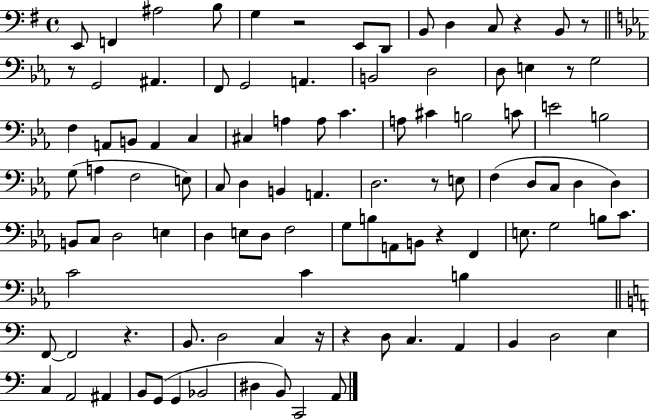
E2/e F2/q A#3/h B3/e G3/q R/h E2/e D2/e B2/e D3/q C3/e R/q B2/e R/e R/e G2/h A#2/q. F2/e G2/h A2/q. B2/h D3/h D3/e E3/q R/e G3/h F3/q A2/e B2/e A2/q C3/q C#3/q A3/q A3/e C4/q. A3/e C#4/q B3/h C4/e E4/h B3/h G3/e A3/q F3/h E3/e C3/e D3/q B2/q A2/q. D3/h. R/e E3/e F3/q D3/e C3/e D3/q D3/q B2/e C3/e D3/h E3/q D3/q E3/e D3/e F3/h G3/e B3/e A2/e B2/e R/q F2/q E3/e. G3/h B3/e C4/e. C4/h C4/q B3/q F2/e F2/h R/q. B2/e. D3/h C3/q R/s R/q D3/e C3/q. A2/q B2/q D3/h E3/q C3/q A2/h A#2/q B2/e G2/e G2/q Bb2/h D#3/q B2/e C2/h A2/e